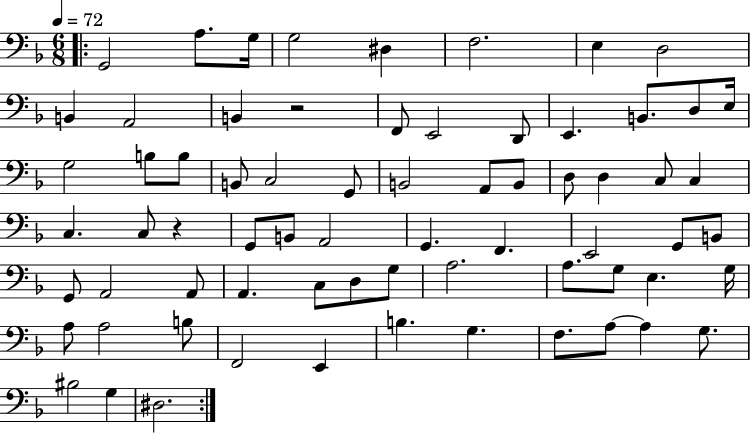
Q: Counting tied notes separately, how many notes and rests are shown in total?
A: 69